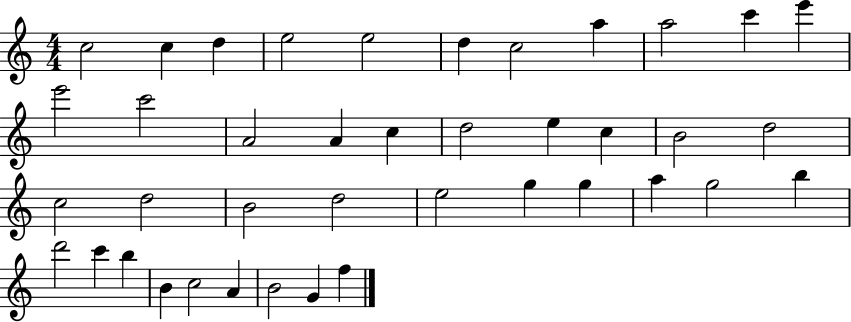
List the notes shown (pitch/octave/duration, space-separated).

C5/h C5/q D5/q E5/h E5/h D5/q C5/h A5/q A5/h C6/q E6/q E6/h C6/h A4/h A4/q C5/q D5/h E5/q C5/q B4/h D5/h C5/h D5/h B4/h D5/h E5/h G5/q G5/q A5/q G5/h B5/q D6/h C6/q B5/q B4/q C5/h A4/q B4/h G4/q F5/q